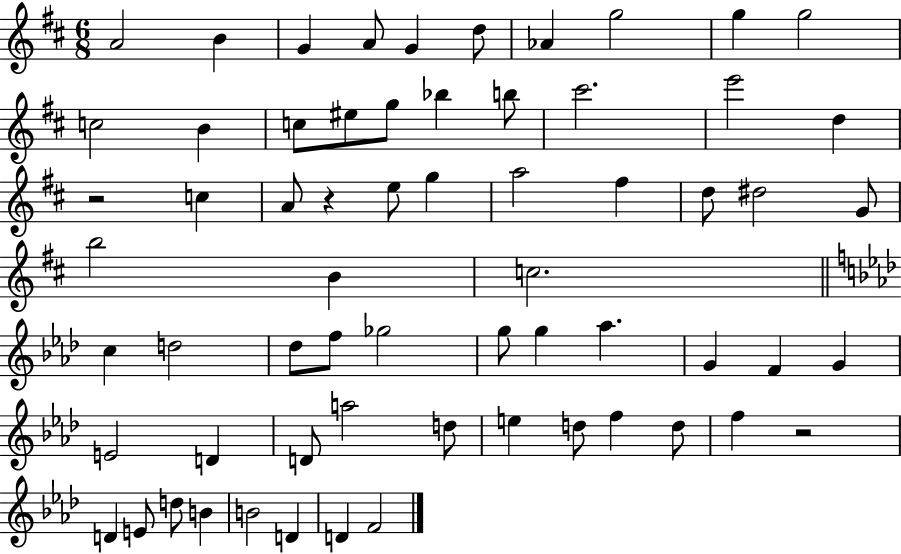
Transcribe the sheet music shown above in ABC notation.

X:1
T:
M:6/8
L:1/8
K:D
A4 B2 | G2 A G2 d | _A2 g4 | g2 g4 |
=c4 B2 | =c ^e g _b2 =b | c'6 | e'4 d2 |
z4 =c2 | A z2 e g2 | a4 f2 | d ^d4 G |
b4 B2 | =c6 ||
K:Ab
c2 =d4 | d f _g4 | g g2 a3 | G2 F2 G2 |
=E4 =D2 | =D =a4 =d | =e2 =d f2 =d | f2 z4 |
=D2 =E =d =B2 | =B4 =D2 | =D2 F4 |]